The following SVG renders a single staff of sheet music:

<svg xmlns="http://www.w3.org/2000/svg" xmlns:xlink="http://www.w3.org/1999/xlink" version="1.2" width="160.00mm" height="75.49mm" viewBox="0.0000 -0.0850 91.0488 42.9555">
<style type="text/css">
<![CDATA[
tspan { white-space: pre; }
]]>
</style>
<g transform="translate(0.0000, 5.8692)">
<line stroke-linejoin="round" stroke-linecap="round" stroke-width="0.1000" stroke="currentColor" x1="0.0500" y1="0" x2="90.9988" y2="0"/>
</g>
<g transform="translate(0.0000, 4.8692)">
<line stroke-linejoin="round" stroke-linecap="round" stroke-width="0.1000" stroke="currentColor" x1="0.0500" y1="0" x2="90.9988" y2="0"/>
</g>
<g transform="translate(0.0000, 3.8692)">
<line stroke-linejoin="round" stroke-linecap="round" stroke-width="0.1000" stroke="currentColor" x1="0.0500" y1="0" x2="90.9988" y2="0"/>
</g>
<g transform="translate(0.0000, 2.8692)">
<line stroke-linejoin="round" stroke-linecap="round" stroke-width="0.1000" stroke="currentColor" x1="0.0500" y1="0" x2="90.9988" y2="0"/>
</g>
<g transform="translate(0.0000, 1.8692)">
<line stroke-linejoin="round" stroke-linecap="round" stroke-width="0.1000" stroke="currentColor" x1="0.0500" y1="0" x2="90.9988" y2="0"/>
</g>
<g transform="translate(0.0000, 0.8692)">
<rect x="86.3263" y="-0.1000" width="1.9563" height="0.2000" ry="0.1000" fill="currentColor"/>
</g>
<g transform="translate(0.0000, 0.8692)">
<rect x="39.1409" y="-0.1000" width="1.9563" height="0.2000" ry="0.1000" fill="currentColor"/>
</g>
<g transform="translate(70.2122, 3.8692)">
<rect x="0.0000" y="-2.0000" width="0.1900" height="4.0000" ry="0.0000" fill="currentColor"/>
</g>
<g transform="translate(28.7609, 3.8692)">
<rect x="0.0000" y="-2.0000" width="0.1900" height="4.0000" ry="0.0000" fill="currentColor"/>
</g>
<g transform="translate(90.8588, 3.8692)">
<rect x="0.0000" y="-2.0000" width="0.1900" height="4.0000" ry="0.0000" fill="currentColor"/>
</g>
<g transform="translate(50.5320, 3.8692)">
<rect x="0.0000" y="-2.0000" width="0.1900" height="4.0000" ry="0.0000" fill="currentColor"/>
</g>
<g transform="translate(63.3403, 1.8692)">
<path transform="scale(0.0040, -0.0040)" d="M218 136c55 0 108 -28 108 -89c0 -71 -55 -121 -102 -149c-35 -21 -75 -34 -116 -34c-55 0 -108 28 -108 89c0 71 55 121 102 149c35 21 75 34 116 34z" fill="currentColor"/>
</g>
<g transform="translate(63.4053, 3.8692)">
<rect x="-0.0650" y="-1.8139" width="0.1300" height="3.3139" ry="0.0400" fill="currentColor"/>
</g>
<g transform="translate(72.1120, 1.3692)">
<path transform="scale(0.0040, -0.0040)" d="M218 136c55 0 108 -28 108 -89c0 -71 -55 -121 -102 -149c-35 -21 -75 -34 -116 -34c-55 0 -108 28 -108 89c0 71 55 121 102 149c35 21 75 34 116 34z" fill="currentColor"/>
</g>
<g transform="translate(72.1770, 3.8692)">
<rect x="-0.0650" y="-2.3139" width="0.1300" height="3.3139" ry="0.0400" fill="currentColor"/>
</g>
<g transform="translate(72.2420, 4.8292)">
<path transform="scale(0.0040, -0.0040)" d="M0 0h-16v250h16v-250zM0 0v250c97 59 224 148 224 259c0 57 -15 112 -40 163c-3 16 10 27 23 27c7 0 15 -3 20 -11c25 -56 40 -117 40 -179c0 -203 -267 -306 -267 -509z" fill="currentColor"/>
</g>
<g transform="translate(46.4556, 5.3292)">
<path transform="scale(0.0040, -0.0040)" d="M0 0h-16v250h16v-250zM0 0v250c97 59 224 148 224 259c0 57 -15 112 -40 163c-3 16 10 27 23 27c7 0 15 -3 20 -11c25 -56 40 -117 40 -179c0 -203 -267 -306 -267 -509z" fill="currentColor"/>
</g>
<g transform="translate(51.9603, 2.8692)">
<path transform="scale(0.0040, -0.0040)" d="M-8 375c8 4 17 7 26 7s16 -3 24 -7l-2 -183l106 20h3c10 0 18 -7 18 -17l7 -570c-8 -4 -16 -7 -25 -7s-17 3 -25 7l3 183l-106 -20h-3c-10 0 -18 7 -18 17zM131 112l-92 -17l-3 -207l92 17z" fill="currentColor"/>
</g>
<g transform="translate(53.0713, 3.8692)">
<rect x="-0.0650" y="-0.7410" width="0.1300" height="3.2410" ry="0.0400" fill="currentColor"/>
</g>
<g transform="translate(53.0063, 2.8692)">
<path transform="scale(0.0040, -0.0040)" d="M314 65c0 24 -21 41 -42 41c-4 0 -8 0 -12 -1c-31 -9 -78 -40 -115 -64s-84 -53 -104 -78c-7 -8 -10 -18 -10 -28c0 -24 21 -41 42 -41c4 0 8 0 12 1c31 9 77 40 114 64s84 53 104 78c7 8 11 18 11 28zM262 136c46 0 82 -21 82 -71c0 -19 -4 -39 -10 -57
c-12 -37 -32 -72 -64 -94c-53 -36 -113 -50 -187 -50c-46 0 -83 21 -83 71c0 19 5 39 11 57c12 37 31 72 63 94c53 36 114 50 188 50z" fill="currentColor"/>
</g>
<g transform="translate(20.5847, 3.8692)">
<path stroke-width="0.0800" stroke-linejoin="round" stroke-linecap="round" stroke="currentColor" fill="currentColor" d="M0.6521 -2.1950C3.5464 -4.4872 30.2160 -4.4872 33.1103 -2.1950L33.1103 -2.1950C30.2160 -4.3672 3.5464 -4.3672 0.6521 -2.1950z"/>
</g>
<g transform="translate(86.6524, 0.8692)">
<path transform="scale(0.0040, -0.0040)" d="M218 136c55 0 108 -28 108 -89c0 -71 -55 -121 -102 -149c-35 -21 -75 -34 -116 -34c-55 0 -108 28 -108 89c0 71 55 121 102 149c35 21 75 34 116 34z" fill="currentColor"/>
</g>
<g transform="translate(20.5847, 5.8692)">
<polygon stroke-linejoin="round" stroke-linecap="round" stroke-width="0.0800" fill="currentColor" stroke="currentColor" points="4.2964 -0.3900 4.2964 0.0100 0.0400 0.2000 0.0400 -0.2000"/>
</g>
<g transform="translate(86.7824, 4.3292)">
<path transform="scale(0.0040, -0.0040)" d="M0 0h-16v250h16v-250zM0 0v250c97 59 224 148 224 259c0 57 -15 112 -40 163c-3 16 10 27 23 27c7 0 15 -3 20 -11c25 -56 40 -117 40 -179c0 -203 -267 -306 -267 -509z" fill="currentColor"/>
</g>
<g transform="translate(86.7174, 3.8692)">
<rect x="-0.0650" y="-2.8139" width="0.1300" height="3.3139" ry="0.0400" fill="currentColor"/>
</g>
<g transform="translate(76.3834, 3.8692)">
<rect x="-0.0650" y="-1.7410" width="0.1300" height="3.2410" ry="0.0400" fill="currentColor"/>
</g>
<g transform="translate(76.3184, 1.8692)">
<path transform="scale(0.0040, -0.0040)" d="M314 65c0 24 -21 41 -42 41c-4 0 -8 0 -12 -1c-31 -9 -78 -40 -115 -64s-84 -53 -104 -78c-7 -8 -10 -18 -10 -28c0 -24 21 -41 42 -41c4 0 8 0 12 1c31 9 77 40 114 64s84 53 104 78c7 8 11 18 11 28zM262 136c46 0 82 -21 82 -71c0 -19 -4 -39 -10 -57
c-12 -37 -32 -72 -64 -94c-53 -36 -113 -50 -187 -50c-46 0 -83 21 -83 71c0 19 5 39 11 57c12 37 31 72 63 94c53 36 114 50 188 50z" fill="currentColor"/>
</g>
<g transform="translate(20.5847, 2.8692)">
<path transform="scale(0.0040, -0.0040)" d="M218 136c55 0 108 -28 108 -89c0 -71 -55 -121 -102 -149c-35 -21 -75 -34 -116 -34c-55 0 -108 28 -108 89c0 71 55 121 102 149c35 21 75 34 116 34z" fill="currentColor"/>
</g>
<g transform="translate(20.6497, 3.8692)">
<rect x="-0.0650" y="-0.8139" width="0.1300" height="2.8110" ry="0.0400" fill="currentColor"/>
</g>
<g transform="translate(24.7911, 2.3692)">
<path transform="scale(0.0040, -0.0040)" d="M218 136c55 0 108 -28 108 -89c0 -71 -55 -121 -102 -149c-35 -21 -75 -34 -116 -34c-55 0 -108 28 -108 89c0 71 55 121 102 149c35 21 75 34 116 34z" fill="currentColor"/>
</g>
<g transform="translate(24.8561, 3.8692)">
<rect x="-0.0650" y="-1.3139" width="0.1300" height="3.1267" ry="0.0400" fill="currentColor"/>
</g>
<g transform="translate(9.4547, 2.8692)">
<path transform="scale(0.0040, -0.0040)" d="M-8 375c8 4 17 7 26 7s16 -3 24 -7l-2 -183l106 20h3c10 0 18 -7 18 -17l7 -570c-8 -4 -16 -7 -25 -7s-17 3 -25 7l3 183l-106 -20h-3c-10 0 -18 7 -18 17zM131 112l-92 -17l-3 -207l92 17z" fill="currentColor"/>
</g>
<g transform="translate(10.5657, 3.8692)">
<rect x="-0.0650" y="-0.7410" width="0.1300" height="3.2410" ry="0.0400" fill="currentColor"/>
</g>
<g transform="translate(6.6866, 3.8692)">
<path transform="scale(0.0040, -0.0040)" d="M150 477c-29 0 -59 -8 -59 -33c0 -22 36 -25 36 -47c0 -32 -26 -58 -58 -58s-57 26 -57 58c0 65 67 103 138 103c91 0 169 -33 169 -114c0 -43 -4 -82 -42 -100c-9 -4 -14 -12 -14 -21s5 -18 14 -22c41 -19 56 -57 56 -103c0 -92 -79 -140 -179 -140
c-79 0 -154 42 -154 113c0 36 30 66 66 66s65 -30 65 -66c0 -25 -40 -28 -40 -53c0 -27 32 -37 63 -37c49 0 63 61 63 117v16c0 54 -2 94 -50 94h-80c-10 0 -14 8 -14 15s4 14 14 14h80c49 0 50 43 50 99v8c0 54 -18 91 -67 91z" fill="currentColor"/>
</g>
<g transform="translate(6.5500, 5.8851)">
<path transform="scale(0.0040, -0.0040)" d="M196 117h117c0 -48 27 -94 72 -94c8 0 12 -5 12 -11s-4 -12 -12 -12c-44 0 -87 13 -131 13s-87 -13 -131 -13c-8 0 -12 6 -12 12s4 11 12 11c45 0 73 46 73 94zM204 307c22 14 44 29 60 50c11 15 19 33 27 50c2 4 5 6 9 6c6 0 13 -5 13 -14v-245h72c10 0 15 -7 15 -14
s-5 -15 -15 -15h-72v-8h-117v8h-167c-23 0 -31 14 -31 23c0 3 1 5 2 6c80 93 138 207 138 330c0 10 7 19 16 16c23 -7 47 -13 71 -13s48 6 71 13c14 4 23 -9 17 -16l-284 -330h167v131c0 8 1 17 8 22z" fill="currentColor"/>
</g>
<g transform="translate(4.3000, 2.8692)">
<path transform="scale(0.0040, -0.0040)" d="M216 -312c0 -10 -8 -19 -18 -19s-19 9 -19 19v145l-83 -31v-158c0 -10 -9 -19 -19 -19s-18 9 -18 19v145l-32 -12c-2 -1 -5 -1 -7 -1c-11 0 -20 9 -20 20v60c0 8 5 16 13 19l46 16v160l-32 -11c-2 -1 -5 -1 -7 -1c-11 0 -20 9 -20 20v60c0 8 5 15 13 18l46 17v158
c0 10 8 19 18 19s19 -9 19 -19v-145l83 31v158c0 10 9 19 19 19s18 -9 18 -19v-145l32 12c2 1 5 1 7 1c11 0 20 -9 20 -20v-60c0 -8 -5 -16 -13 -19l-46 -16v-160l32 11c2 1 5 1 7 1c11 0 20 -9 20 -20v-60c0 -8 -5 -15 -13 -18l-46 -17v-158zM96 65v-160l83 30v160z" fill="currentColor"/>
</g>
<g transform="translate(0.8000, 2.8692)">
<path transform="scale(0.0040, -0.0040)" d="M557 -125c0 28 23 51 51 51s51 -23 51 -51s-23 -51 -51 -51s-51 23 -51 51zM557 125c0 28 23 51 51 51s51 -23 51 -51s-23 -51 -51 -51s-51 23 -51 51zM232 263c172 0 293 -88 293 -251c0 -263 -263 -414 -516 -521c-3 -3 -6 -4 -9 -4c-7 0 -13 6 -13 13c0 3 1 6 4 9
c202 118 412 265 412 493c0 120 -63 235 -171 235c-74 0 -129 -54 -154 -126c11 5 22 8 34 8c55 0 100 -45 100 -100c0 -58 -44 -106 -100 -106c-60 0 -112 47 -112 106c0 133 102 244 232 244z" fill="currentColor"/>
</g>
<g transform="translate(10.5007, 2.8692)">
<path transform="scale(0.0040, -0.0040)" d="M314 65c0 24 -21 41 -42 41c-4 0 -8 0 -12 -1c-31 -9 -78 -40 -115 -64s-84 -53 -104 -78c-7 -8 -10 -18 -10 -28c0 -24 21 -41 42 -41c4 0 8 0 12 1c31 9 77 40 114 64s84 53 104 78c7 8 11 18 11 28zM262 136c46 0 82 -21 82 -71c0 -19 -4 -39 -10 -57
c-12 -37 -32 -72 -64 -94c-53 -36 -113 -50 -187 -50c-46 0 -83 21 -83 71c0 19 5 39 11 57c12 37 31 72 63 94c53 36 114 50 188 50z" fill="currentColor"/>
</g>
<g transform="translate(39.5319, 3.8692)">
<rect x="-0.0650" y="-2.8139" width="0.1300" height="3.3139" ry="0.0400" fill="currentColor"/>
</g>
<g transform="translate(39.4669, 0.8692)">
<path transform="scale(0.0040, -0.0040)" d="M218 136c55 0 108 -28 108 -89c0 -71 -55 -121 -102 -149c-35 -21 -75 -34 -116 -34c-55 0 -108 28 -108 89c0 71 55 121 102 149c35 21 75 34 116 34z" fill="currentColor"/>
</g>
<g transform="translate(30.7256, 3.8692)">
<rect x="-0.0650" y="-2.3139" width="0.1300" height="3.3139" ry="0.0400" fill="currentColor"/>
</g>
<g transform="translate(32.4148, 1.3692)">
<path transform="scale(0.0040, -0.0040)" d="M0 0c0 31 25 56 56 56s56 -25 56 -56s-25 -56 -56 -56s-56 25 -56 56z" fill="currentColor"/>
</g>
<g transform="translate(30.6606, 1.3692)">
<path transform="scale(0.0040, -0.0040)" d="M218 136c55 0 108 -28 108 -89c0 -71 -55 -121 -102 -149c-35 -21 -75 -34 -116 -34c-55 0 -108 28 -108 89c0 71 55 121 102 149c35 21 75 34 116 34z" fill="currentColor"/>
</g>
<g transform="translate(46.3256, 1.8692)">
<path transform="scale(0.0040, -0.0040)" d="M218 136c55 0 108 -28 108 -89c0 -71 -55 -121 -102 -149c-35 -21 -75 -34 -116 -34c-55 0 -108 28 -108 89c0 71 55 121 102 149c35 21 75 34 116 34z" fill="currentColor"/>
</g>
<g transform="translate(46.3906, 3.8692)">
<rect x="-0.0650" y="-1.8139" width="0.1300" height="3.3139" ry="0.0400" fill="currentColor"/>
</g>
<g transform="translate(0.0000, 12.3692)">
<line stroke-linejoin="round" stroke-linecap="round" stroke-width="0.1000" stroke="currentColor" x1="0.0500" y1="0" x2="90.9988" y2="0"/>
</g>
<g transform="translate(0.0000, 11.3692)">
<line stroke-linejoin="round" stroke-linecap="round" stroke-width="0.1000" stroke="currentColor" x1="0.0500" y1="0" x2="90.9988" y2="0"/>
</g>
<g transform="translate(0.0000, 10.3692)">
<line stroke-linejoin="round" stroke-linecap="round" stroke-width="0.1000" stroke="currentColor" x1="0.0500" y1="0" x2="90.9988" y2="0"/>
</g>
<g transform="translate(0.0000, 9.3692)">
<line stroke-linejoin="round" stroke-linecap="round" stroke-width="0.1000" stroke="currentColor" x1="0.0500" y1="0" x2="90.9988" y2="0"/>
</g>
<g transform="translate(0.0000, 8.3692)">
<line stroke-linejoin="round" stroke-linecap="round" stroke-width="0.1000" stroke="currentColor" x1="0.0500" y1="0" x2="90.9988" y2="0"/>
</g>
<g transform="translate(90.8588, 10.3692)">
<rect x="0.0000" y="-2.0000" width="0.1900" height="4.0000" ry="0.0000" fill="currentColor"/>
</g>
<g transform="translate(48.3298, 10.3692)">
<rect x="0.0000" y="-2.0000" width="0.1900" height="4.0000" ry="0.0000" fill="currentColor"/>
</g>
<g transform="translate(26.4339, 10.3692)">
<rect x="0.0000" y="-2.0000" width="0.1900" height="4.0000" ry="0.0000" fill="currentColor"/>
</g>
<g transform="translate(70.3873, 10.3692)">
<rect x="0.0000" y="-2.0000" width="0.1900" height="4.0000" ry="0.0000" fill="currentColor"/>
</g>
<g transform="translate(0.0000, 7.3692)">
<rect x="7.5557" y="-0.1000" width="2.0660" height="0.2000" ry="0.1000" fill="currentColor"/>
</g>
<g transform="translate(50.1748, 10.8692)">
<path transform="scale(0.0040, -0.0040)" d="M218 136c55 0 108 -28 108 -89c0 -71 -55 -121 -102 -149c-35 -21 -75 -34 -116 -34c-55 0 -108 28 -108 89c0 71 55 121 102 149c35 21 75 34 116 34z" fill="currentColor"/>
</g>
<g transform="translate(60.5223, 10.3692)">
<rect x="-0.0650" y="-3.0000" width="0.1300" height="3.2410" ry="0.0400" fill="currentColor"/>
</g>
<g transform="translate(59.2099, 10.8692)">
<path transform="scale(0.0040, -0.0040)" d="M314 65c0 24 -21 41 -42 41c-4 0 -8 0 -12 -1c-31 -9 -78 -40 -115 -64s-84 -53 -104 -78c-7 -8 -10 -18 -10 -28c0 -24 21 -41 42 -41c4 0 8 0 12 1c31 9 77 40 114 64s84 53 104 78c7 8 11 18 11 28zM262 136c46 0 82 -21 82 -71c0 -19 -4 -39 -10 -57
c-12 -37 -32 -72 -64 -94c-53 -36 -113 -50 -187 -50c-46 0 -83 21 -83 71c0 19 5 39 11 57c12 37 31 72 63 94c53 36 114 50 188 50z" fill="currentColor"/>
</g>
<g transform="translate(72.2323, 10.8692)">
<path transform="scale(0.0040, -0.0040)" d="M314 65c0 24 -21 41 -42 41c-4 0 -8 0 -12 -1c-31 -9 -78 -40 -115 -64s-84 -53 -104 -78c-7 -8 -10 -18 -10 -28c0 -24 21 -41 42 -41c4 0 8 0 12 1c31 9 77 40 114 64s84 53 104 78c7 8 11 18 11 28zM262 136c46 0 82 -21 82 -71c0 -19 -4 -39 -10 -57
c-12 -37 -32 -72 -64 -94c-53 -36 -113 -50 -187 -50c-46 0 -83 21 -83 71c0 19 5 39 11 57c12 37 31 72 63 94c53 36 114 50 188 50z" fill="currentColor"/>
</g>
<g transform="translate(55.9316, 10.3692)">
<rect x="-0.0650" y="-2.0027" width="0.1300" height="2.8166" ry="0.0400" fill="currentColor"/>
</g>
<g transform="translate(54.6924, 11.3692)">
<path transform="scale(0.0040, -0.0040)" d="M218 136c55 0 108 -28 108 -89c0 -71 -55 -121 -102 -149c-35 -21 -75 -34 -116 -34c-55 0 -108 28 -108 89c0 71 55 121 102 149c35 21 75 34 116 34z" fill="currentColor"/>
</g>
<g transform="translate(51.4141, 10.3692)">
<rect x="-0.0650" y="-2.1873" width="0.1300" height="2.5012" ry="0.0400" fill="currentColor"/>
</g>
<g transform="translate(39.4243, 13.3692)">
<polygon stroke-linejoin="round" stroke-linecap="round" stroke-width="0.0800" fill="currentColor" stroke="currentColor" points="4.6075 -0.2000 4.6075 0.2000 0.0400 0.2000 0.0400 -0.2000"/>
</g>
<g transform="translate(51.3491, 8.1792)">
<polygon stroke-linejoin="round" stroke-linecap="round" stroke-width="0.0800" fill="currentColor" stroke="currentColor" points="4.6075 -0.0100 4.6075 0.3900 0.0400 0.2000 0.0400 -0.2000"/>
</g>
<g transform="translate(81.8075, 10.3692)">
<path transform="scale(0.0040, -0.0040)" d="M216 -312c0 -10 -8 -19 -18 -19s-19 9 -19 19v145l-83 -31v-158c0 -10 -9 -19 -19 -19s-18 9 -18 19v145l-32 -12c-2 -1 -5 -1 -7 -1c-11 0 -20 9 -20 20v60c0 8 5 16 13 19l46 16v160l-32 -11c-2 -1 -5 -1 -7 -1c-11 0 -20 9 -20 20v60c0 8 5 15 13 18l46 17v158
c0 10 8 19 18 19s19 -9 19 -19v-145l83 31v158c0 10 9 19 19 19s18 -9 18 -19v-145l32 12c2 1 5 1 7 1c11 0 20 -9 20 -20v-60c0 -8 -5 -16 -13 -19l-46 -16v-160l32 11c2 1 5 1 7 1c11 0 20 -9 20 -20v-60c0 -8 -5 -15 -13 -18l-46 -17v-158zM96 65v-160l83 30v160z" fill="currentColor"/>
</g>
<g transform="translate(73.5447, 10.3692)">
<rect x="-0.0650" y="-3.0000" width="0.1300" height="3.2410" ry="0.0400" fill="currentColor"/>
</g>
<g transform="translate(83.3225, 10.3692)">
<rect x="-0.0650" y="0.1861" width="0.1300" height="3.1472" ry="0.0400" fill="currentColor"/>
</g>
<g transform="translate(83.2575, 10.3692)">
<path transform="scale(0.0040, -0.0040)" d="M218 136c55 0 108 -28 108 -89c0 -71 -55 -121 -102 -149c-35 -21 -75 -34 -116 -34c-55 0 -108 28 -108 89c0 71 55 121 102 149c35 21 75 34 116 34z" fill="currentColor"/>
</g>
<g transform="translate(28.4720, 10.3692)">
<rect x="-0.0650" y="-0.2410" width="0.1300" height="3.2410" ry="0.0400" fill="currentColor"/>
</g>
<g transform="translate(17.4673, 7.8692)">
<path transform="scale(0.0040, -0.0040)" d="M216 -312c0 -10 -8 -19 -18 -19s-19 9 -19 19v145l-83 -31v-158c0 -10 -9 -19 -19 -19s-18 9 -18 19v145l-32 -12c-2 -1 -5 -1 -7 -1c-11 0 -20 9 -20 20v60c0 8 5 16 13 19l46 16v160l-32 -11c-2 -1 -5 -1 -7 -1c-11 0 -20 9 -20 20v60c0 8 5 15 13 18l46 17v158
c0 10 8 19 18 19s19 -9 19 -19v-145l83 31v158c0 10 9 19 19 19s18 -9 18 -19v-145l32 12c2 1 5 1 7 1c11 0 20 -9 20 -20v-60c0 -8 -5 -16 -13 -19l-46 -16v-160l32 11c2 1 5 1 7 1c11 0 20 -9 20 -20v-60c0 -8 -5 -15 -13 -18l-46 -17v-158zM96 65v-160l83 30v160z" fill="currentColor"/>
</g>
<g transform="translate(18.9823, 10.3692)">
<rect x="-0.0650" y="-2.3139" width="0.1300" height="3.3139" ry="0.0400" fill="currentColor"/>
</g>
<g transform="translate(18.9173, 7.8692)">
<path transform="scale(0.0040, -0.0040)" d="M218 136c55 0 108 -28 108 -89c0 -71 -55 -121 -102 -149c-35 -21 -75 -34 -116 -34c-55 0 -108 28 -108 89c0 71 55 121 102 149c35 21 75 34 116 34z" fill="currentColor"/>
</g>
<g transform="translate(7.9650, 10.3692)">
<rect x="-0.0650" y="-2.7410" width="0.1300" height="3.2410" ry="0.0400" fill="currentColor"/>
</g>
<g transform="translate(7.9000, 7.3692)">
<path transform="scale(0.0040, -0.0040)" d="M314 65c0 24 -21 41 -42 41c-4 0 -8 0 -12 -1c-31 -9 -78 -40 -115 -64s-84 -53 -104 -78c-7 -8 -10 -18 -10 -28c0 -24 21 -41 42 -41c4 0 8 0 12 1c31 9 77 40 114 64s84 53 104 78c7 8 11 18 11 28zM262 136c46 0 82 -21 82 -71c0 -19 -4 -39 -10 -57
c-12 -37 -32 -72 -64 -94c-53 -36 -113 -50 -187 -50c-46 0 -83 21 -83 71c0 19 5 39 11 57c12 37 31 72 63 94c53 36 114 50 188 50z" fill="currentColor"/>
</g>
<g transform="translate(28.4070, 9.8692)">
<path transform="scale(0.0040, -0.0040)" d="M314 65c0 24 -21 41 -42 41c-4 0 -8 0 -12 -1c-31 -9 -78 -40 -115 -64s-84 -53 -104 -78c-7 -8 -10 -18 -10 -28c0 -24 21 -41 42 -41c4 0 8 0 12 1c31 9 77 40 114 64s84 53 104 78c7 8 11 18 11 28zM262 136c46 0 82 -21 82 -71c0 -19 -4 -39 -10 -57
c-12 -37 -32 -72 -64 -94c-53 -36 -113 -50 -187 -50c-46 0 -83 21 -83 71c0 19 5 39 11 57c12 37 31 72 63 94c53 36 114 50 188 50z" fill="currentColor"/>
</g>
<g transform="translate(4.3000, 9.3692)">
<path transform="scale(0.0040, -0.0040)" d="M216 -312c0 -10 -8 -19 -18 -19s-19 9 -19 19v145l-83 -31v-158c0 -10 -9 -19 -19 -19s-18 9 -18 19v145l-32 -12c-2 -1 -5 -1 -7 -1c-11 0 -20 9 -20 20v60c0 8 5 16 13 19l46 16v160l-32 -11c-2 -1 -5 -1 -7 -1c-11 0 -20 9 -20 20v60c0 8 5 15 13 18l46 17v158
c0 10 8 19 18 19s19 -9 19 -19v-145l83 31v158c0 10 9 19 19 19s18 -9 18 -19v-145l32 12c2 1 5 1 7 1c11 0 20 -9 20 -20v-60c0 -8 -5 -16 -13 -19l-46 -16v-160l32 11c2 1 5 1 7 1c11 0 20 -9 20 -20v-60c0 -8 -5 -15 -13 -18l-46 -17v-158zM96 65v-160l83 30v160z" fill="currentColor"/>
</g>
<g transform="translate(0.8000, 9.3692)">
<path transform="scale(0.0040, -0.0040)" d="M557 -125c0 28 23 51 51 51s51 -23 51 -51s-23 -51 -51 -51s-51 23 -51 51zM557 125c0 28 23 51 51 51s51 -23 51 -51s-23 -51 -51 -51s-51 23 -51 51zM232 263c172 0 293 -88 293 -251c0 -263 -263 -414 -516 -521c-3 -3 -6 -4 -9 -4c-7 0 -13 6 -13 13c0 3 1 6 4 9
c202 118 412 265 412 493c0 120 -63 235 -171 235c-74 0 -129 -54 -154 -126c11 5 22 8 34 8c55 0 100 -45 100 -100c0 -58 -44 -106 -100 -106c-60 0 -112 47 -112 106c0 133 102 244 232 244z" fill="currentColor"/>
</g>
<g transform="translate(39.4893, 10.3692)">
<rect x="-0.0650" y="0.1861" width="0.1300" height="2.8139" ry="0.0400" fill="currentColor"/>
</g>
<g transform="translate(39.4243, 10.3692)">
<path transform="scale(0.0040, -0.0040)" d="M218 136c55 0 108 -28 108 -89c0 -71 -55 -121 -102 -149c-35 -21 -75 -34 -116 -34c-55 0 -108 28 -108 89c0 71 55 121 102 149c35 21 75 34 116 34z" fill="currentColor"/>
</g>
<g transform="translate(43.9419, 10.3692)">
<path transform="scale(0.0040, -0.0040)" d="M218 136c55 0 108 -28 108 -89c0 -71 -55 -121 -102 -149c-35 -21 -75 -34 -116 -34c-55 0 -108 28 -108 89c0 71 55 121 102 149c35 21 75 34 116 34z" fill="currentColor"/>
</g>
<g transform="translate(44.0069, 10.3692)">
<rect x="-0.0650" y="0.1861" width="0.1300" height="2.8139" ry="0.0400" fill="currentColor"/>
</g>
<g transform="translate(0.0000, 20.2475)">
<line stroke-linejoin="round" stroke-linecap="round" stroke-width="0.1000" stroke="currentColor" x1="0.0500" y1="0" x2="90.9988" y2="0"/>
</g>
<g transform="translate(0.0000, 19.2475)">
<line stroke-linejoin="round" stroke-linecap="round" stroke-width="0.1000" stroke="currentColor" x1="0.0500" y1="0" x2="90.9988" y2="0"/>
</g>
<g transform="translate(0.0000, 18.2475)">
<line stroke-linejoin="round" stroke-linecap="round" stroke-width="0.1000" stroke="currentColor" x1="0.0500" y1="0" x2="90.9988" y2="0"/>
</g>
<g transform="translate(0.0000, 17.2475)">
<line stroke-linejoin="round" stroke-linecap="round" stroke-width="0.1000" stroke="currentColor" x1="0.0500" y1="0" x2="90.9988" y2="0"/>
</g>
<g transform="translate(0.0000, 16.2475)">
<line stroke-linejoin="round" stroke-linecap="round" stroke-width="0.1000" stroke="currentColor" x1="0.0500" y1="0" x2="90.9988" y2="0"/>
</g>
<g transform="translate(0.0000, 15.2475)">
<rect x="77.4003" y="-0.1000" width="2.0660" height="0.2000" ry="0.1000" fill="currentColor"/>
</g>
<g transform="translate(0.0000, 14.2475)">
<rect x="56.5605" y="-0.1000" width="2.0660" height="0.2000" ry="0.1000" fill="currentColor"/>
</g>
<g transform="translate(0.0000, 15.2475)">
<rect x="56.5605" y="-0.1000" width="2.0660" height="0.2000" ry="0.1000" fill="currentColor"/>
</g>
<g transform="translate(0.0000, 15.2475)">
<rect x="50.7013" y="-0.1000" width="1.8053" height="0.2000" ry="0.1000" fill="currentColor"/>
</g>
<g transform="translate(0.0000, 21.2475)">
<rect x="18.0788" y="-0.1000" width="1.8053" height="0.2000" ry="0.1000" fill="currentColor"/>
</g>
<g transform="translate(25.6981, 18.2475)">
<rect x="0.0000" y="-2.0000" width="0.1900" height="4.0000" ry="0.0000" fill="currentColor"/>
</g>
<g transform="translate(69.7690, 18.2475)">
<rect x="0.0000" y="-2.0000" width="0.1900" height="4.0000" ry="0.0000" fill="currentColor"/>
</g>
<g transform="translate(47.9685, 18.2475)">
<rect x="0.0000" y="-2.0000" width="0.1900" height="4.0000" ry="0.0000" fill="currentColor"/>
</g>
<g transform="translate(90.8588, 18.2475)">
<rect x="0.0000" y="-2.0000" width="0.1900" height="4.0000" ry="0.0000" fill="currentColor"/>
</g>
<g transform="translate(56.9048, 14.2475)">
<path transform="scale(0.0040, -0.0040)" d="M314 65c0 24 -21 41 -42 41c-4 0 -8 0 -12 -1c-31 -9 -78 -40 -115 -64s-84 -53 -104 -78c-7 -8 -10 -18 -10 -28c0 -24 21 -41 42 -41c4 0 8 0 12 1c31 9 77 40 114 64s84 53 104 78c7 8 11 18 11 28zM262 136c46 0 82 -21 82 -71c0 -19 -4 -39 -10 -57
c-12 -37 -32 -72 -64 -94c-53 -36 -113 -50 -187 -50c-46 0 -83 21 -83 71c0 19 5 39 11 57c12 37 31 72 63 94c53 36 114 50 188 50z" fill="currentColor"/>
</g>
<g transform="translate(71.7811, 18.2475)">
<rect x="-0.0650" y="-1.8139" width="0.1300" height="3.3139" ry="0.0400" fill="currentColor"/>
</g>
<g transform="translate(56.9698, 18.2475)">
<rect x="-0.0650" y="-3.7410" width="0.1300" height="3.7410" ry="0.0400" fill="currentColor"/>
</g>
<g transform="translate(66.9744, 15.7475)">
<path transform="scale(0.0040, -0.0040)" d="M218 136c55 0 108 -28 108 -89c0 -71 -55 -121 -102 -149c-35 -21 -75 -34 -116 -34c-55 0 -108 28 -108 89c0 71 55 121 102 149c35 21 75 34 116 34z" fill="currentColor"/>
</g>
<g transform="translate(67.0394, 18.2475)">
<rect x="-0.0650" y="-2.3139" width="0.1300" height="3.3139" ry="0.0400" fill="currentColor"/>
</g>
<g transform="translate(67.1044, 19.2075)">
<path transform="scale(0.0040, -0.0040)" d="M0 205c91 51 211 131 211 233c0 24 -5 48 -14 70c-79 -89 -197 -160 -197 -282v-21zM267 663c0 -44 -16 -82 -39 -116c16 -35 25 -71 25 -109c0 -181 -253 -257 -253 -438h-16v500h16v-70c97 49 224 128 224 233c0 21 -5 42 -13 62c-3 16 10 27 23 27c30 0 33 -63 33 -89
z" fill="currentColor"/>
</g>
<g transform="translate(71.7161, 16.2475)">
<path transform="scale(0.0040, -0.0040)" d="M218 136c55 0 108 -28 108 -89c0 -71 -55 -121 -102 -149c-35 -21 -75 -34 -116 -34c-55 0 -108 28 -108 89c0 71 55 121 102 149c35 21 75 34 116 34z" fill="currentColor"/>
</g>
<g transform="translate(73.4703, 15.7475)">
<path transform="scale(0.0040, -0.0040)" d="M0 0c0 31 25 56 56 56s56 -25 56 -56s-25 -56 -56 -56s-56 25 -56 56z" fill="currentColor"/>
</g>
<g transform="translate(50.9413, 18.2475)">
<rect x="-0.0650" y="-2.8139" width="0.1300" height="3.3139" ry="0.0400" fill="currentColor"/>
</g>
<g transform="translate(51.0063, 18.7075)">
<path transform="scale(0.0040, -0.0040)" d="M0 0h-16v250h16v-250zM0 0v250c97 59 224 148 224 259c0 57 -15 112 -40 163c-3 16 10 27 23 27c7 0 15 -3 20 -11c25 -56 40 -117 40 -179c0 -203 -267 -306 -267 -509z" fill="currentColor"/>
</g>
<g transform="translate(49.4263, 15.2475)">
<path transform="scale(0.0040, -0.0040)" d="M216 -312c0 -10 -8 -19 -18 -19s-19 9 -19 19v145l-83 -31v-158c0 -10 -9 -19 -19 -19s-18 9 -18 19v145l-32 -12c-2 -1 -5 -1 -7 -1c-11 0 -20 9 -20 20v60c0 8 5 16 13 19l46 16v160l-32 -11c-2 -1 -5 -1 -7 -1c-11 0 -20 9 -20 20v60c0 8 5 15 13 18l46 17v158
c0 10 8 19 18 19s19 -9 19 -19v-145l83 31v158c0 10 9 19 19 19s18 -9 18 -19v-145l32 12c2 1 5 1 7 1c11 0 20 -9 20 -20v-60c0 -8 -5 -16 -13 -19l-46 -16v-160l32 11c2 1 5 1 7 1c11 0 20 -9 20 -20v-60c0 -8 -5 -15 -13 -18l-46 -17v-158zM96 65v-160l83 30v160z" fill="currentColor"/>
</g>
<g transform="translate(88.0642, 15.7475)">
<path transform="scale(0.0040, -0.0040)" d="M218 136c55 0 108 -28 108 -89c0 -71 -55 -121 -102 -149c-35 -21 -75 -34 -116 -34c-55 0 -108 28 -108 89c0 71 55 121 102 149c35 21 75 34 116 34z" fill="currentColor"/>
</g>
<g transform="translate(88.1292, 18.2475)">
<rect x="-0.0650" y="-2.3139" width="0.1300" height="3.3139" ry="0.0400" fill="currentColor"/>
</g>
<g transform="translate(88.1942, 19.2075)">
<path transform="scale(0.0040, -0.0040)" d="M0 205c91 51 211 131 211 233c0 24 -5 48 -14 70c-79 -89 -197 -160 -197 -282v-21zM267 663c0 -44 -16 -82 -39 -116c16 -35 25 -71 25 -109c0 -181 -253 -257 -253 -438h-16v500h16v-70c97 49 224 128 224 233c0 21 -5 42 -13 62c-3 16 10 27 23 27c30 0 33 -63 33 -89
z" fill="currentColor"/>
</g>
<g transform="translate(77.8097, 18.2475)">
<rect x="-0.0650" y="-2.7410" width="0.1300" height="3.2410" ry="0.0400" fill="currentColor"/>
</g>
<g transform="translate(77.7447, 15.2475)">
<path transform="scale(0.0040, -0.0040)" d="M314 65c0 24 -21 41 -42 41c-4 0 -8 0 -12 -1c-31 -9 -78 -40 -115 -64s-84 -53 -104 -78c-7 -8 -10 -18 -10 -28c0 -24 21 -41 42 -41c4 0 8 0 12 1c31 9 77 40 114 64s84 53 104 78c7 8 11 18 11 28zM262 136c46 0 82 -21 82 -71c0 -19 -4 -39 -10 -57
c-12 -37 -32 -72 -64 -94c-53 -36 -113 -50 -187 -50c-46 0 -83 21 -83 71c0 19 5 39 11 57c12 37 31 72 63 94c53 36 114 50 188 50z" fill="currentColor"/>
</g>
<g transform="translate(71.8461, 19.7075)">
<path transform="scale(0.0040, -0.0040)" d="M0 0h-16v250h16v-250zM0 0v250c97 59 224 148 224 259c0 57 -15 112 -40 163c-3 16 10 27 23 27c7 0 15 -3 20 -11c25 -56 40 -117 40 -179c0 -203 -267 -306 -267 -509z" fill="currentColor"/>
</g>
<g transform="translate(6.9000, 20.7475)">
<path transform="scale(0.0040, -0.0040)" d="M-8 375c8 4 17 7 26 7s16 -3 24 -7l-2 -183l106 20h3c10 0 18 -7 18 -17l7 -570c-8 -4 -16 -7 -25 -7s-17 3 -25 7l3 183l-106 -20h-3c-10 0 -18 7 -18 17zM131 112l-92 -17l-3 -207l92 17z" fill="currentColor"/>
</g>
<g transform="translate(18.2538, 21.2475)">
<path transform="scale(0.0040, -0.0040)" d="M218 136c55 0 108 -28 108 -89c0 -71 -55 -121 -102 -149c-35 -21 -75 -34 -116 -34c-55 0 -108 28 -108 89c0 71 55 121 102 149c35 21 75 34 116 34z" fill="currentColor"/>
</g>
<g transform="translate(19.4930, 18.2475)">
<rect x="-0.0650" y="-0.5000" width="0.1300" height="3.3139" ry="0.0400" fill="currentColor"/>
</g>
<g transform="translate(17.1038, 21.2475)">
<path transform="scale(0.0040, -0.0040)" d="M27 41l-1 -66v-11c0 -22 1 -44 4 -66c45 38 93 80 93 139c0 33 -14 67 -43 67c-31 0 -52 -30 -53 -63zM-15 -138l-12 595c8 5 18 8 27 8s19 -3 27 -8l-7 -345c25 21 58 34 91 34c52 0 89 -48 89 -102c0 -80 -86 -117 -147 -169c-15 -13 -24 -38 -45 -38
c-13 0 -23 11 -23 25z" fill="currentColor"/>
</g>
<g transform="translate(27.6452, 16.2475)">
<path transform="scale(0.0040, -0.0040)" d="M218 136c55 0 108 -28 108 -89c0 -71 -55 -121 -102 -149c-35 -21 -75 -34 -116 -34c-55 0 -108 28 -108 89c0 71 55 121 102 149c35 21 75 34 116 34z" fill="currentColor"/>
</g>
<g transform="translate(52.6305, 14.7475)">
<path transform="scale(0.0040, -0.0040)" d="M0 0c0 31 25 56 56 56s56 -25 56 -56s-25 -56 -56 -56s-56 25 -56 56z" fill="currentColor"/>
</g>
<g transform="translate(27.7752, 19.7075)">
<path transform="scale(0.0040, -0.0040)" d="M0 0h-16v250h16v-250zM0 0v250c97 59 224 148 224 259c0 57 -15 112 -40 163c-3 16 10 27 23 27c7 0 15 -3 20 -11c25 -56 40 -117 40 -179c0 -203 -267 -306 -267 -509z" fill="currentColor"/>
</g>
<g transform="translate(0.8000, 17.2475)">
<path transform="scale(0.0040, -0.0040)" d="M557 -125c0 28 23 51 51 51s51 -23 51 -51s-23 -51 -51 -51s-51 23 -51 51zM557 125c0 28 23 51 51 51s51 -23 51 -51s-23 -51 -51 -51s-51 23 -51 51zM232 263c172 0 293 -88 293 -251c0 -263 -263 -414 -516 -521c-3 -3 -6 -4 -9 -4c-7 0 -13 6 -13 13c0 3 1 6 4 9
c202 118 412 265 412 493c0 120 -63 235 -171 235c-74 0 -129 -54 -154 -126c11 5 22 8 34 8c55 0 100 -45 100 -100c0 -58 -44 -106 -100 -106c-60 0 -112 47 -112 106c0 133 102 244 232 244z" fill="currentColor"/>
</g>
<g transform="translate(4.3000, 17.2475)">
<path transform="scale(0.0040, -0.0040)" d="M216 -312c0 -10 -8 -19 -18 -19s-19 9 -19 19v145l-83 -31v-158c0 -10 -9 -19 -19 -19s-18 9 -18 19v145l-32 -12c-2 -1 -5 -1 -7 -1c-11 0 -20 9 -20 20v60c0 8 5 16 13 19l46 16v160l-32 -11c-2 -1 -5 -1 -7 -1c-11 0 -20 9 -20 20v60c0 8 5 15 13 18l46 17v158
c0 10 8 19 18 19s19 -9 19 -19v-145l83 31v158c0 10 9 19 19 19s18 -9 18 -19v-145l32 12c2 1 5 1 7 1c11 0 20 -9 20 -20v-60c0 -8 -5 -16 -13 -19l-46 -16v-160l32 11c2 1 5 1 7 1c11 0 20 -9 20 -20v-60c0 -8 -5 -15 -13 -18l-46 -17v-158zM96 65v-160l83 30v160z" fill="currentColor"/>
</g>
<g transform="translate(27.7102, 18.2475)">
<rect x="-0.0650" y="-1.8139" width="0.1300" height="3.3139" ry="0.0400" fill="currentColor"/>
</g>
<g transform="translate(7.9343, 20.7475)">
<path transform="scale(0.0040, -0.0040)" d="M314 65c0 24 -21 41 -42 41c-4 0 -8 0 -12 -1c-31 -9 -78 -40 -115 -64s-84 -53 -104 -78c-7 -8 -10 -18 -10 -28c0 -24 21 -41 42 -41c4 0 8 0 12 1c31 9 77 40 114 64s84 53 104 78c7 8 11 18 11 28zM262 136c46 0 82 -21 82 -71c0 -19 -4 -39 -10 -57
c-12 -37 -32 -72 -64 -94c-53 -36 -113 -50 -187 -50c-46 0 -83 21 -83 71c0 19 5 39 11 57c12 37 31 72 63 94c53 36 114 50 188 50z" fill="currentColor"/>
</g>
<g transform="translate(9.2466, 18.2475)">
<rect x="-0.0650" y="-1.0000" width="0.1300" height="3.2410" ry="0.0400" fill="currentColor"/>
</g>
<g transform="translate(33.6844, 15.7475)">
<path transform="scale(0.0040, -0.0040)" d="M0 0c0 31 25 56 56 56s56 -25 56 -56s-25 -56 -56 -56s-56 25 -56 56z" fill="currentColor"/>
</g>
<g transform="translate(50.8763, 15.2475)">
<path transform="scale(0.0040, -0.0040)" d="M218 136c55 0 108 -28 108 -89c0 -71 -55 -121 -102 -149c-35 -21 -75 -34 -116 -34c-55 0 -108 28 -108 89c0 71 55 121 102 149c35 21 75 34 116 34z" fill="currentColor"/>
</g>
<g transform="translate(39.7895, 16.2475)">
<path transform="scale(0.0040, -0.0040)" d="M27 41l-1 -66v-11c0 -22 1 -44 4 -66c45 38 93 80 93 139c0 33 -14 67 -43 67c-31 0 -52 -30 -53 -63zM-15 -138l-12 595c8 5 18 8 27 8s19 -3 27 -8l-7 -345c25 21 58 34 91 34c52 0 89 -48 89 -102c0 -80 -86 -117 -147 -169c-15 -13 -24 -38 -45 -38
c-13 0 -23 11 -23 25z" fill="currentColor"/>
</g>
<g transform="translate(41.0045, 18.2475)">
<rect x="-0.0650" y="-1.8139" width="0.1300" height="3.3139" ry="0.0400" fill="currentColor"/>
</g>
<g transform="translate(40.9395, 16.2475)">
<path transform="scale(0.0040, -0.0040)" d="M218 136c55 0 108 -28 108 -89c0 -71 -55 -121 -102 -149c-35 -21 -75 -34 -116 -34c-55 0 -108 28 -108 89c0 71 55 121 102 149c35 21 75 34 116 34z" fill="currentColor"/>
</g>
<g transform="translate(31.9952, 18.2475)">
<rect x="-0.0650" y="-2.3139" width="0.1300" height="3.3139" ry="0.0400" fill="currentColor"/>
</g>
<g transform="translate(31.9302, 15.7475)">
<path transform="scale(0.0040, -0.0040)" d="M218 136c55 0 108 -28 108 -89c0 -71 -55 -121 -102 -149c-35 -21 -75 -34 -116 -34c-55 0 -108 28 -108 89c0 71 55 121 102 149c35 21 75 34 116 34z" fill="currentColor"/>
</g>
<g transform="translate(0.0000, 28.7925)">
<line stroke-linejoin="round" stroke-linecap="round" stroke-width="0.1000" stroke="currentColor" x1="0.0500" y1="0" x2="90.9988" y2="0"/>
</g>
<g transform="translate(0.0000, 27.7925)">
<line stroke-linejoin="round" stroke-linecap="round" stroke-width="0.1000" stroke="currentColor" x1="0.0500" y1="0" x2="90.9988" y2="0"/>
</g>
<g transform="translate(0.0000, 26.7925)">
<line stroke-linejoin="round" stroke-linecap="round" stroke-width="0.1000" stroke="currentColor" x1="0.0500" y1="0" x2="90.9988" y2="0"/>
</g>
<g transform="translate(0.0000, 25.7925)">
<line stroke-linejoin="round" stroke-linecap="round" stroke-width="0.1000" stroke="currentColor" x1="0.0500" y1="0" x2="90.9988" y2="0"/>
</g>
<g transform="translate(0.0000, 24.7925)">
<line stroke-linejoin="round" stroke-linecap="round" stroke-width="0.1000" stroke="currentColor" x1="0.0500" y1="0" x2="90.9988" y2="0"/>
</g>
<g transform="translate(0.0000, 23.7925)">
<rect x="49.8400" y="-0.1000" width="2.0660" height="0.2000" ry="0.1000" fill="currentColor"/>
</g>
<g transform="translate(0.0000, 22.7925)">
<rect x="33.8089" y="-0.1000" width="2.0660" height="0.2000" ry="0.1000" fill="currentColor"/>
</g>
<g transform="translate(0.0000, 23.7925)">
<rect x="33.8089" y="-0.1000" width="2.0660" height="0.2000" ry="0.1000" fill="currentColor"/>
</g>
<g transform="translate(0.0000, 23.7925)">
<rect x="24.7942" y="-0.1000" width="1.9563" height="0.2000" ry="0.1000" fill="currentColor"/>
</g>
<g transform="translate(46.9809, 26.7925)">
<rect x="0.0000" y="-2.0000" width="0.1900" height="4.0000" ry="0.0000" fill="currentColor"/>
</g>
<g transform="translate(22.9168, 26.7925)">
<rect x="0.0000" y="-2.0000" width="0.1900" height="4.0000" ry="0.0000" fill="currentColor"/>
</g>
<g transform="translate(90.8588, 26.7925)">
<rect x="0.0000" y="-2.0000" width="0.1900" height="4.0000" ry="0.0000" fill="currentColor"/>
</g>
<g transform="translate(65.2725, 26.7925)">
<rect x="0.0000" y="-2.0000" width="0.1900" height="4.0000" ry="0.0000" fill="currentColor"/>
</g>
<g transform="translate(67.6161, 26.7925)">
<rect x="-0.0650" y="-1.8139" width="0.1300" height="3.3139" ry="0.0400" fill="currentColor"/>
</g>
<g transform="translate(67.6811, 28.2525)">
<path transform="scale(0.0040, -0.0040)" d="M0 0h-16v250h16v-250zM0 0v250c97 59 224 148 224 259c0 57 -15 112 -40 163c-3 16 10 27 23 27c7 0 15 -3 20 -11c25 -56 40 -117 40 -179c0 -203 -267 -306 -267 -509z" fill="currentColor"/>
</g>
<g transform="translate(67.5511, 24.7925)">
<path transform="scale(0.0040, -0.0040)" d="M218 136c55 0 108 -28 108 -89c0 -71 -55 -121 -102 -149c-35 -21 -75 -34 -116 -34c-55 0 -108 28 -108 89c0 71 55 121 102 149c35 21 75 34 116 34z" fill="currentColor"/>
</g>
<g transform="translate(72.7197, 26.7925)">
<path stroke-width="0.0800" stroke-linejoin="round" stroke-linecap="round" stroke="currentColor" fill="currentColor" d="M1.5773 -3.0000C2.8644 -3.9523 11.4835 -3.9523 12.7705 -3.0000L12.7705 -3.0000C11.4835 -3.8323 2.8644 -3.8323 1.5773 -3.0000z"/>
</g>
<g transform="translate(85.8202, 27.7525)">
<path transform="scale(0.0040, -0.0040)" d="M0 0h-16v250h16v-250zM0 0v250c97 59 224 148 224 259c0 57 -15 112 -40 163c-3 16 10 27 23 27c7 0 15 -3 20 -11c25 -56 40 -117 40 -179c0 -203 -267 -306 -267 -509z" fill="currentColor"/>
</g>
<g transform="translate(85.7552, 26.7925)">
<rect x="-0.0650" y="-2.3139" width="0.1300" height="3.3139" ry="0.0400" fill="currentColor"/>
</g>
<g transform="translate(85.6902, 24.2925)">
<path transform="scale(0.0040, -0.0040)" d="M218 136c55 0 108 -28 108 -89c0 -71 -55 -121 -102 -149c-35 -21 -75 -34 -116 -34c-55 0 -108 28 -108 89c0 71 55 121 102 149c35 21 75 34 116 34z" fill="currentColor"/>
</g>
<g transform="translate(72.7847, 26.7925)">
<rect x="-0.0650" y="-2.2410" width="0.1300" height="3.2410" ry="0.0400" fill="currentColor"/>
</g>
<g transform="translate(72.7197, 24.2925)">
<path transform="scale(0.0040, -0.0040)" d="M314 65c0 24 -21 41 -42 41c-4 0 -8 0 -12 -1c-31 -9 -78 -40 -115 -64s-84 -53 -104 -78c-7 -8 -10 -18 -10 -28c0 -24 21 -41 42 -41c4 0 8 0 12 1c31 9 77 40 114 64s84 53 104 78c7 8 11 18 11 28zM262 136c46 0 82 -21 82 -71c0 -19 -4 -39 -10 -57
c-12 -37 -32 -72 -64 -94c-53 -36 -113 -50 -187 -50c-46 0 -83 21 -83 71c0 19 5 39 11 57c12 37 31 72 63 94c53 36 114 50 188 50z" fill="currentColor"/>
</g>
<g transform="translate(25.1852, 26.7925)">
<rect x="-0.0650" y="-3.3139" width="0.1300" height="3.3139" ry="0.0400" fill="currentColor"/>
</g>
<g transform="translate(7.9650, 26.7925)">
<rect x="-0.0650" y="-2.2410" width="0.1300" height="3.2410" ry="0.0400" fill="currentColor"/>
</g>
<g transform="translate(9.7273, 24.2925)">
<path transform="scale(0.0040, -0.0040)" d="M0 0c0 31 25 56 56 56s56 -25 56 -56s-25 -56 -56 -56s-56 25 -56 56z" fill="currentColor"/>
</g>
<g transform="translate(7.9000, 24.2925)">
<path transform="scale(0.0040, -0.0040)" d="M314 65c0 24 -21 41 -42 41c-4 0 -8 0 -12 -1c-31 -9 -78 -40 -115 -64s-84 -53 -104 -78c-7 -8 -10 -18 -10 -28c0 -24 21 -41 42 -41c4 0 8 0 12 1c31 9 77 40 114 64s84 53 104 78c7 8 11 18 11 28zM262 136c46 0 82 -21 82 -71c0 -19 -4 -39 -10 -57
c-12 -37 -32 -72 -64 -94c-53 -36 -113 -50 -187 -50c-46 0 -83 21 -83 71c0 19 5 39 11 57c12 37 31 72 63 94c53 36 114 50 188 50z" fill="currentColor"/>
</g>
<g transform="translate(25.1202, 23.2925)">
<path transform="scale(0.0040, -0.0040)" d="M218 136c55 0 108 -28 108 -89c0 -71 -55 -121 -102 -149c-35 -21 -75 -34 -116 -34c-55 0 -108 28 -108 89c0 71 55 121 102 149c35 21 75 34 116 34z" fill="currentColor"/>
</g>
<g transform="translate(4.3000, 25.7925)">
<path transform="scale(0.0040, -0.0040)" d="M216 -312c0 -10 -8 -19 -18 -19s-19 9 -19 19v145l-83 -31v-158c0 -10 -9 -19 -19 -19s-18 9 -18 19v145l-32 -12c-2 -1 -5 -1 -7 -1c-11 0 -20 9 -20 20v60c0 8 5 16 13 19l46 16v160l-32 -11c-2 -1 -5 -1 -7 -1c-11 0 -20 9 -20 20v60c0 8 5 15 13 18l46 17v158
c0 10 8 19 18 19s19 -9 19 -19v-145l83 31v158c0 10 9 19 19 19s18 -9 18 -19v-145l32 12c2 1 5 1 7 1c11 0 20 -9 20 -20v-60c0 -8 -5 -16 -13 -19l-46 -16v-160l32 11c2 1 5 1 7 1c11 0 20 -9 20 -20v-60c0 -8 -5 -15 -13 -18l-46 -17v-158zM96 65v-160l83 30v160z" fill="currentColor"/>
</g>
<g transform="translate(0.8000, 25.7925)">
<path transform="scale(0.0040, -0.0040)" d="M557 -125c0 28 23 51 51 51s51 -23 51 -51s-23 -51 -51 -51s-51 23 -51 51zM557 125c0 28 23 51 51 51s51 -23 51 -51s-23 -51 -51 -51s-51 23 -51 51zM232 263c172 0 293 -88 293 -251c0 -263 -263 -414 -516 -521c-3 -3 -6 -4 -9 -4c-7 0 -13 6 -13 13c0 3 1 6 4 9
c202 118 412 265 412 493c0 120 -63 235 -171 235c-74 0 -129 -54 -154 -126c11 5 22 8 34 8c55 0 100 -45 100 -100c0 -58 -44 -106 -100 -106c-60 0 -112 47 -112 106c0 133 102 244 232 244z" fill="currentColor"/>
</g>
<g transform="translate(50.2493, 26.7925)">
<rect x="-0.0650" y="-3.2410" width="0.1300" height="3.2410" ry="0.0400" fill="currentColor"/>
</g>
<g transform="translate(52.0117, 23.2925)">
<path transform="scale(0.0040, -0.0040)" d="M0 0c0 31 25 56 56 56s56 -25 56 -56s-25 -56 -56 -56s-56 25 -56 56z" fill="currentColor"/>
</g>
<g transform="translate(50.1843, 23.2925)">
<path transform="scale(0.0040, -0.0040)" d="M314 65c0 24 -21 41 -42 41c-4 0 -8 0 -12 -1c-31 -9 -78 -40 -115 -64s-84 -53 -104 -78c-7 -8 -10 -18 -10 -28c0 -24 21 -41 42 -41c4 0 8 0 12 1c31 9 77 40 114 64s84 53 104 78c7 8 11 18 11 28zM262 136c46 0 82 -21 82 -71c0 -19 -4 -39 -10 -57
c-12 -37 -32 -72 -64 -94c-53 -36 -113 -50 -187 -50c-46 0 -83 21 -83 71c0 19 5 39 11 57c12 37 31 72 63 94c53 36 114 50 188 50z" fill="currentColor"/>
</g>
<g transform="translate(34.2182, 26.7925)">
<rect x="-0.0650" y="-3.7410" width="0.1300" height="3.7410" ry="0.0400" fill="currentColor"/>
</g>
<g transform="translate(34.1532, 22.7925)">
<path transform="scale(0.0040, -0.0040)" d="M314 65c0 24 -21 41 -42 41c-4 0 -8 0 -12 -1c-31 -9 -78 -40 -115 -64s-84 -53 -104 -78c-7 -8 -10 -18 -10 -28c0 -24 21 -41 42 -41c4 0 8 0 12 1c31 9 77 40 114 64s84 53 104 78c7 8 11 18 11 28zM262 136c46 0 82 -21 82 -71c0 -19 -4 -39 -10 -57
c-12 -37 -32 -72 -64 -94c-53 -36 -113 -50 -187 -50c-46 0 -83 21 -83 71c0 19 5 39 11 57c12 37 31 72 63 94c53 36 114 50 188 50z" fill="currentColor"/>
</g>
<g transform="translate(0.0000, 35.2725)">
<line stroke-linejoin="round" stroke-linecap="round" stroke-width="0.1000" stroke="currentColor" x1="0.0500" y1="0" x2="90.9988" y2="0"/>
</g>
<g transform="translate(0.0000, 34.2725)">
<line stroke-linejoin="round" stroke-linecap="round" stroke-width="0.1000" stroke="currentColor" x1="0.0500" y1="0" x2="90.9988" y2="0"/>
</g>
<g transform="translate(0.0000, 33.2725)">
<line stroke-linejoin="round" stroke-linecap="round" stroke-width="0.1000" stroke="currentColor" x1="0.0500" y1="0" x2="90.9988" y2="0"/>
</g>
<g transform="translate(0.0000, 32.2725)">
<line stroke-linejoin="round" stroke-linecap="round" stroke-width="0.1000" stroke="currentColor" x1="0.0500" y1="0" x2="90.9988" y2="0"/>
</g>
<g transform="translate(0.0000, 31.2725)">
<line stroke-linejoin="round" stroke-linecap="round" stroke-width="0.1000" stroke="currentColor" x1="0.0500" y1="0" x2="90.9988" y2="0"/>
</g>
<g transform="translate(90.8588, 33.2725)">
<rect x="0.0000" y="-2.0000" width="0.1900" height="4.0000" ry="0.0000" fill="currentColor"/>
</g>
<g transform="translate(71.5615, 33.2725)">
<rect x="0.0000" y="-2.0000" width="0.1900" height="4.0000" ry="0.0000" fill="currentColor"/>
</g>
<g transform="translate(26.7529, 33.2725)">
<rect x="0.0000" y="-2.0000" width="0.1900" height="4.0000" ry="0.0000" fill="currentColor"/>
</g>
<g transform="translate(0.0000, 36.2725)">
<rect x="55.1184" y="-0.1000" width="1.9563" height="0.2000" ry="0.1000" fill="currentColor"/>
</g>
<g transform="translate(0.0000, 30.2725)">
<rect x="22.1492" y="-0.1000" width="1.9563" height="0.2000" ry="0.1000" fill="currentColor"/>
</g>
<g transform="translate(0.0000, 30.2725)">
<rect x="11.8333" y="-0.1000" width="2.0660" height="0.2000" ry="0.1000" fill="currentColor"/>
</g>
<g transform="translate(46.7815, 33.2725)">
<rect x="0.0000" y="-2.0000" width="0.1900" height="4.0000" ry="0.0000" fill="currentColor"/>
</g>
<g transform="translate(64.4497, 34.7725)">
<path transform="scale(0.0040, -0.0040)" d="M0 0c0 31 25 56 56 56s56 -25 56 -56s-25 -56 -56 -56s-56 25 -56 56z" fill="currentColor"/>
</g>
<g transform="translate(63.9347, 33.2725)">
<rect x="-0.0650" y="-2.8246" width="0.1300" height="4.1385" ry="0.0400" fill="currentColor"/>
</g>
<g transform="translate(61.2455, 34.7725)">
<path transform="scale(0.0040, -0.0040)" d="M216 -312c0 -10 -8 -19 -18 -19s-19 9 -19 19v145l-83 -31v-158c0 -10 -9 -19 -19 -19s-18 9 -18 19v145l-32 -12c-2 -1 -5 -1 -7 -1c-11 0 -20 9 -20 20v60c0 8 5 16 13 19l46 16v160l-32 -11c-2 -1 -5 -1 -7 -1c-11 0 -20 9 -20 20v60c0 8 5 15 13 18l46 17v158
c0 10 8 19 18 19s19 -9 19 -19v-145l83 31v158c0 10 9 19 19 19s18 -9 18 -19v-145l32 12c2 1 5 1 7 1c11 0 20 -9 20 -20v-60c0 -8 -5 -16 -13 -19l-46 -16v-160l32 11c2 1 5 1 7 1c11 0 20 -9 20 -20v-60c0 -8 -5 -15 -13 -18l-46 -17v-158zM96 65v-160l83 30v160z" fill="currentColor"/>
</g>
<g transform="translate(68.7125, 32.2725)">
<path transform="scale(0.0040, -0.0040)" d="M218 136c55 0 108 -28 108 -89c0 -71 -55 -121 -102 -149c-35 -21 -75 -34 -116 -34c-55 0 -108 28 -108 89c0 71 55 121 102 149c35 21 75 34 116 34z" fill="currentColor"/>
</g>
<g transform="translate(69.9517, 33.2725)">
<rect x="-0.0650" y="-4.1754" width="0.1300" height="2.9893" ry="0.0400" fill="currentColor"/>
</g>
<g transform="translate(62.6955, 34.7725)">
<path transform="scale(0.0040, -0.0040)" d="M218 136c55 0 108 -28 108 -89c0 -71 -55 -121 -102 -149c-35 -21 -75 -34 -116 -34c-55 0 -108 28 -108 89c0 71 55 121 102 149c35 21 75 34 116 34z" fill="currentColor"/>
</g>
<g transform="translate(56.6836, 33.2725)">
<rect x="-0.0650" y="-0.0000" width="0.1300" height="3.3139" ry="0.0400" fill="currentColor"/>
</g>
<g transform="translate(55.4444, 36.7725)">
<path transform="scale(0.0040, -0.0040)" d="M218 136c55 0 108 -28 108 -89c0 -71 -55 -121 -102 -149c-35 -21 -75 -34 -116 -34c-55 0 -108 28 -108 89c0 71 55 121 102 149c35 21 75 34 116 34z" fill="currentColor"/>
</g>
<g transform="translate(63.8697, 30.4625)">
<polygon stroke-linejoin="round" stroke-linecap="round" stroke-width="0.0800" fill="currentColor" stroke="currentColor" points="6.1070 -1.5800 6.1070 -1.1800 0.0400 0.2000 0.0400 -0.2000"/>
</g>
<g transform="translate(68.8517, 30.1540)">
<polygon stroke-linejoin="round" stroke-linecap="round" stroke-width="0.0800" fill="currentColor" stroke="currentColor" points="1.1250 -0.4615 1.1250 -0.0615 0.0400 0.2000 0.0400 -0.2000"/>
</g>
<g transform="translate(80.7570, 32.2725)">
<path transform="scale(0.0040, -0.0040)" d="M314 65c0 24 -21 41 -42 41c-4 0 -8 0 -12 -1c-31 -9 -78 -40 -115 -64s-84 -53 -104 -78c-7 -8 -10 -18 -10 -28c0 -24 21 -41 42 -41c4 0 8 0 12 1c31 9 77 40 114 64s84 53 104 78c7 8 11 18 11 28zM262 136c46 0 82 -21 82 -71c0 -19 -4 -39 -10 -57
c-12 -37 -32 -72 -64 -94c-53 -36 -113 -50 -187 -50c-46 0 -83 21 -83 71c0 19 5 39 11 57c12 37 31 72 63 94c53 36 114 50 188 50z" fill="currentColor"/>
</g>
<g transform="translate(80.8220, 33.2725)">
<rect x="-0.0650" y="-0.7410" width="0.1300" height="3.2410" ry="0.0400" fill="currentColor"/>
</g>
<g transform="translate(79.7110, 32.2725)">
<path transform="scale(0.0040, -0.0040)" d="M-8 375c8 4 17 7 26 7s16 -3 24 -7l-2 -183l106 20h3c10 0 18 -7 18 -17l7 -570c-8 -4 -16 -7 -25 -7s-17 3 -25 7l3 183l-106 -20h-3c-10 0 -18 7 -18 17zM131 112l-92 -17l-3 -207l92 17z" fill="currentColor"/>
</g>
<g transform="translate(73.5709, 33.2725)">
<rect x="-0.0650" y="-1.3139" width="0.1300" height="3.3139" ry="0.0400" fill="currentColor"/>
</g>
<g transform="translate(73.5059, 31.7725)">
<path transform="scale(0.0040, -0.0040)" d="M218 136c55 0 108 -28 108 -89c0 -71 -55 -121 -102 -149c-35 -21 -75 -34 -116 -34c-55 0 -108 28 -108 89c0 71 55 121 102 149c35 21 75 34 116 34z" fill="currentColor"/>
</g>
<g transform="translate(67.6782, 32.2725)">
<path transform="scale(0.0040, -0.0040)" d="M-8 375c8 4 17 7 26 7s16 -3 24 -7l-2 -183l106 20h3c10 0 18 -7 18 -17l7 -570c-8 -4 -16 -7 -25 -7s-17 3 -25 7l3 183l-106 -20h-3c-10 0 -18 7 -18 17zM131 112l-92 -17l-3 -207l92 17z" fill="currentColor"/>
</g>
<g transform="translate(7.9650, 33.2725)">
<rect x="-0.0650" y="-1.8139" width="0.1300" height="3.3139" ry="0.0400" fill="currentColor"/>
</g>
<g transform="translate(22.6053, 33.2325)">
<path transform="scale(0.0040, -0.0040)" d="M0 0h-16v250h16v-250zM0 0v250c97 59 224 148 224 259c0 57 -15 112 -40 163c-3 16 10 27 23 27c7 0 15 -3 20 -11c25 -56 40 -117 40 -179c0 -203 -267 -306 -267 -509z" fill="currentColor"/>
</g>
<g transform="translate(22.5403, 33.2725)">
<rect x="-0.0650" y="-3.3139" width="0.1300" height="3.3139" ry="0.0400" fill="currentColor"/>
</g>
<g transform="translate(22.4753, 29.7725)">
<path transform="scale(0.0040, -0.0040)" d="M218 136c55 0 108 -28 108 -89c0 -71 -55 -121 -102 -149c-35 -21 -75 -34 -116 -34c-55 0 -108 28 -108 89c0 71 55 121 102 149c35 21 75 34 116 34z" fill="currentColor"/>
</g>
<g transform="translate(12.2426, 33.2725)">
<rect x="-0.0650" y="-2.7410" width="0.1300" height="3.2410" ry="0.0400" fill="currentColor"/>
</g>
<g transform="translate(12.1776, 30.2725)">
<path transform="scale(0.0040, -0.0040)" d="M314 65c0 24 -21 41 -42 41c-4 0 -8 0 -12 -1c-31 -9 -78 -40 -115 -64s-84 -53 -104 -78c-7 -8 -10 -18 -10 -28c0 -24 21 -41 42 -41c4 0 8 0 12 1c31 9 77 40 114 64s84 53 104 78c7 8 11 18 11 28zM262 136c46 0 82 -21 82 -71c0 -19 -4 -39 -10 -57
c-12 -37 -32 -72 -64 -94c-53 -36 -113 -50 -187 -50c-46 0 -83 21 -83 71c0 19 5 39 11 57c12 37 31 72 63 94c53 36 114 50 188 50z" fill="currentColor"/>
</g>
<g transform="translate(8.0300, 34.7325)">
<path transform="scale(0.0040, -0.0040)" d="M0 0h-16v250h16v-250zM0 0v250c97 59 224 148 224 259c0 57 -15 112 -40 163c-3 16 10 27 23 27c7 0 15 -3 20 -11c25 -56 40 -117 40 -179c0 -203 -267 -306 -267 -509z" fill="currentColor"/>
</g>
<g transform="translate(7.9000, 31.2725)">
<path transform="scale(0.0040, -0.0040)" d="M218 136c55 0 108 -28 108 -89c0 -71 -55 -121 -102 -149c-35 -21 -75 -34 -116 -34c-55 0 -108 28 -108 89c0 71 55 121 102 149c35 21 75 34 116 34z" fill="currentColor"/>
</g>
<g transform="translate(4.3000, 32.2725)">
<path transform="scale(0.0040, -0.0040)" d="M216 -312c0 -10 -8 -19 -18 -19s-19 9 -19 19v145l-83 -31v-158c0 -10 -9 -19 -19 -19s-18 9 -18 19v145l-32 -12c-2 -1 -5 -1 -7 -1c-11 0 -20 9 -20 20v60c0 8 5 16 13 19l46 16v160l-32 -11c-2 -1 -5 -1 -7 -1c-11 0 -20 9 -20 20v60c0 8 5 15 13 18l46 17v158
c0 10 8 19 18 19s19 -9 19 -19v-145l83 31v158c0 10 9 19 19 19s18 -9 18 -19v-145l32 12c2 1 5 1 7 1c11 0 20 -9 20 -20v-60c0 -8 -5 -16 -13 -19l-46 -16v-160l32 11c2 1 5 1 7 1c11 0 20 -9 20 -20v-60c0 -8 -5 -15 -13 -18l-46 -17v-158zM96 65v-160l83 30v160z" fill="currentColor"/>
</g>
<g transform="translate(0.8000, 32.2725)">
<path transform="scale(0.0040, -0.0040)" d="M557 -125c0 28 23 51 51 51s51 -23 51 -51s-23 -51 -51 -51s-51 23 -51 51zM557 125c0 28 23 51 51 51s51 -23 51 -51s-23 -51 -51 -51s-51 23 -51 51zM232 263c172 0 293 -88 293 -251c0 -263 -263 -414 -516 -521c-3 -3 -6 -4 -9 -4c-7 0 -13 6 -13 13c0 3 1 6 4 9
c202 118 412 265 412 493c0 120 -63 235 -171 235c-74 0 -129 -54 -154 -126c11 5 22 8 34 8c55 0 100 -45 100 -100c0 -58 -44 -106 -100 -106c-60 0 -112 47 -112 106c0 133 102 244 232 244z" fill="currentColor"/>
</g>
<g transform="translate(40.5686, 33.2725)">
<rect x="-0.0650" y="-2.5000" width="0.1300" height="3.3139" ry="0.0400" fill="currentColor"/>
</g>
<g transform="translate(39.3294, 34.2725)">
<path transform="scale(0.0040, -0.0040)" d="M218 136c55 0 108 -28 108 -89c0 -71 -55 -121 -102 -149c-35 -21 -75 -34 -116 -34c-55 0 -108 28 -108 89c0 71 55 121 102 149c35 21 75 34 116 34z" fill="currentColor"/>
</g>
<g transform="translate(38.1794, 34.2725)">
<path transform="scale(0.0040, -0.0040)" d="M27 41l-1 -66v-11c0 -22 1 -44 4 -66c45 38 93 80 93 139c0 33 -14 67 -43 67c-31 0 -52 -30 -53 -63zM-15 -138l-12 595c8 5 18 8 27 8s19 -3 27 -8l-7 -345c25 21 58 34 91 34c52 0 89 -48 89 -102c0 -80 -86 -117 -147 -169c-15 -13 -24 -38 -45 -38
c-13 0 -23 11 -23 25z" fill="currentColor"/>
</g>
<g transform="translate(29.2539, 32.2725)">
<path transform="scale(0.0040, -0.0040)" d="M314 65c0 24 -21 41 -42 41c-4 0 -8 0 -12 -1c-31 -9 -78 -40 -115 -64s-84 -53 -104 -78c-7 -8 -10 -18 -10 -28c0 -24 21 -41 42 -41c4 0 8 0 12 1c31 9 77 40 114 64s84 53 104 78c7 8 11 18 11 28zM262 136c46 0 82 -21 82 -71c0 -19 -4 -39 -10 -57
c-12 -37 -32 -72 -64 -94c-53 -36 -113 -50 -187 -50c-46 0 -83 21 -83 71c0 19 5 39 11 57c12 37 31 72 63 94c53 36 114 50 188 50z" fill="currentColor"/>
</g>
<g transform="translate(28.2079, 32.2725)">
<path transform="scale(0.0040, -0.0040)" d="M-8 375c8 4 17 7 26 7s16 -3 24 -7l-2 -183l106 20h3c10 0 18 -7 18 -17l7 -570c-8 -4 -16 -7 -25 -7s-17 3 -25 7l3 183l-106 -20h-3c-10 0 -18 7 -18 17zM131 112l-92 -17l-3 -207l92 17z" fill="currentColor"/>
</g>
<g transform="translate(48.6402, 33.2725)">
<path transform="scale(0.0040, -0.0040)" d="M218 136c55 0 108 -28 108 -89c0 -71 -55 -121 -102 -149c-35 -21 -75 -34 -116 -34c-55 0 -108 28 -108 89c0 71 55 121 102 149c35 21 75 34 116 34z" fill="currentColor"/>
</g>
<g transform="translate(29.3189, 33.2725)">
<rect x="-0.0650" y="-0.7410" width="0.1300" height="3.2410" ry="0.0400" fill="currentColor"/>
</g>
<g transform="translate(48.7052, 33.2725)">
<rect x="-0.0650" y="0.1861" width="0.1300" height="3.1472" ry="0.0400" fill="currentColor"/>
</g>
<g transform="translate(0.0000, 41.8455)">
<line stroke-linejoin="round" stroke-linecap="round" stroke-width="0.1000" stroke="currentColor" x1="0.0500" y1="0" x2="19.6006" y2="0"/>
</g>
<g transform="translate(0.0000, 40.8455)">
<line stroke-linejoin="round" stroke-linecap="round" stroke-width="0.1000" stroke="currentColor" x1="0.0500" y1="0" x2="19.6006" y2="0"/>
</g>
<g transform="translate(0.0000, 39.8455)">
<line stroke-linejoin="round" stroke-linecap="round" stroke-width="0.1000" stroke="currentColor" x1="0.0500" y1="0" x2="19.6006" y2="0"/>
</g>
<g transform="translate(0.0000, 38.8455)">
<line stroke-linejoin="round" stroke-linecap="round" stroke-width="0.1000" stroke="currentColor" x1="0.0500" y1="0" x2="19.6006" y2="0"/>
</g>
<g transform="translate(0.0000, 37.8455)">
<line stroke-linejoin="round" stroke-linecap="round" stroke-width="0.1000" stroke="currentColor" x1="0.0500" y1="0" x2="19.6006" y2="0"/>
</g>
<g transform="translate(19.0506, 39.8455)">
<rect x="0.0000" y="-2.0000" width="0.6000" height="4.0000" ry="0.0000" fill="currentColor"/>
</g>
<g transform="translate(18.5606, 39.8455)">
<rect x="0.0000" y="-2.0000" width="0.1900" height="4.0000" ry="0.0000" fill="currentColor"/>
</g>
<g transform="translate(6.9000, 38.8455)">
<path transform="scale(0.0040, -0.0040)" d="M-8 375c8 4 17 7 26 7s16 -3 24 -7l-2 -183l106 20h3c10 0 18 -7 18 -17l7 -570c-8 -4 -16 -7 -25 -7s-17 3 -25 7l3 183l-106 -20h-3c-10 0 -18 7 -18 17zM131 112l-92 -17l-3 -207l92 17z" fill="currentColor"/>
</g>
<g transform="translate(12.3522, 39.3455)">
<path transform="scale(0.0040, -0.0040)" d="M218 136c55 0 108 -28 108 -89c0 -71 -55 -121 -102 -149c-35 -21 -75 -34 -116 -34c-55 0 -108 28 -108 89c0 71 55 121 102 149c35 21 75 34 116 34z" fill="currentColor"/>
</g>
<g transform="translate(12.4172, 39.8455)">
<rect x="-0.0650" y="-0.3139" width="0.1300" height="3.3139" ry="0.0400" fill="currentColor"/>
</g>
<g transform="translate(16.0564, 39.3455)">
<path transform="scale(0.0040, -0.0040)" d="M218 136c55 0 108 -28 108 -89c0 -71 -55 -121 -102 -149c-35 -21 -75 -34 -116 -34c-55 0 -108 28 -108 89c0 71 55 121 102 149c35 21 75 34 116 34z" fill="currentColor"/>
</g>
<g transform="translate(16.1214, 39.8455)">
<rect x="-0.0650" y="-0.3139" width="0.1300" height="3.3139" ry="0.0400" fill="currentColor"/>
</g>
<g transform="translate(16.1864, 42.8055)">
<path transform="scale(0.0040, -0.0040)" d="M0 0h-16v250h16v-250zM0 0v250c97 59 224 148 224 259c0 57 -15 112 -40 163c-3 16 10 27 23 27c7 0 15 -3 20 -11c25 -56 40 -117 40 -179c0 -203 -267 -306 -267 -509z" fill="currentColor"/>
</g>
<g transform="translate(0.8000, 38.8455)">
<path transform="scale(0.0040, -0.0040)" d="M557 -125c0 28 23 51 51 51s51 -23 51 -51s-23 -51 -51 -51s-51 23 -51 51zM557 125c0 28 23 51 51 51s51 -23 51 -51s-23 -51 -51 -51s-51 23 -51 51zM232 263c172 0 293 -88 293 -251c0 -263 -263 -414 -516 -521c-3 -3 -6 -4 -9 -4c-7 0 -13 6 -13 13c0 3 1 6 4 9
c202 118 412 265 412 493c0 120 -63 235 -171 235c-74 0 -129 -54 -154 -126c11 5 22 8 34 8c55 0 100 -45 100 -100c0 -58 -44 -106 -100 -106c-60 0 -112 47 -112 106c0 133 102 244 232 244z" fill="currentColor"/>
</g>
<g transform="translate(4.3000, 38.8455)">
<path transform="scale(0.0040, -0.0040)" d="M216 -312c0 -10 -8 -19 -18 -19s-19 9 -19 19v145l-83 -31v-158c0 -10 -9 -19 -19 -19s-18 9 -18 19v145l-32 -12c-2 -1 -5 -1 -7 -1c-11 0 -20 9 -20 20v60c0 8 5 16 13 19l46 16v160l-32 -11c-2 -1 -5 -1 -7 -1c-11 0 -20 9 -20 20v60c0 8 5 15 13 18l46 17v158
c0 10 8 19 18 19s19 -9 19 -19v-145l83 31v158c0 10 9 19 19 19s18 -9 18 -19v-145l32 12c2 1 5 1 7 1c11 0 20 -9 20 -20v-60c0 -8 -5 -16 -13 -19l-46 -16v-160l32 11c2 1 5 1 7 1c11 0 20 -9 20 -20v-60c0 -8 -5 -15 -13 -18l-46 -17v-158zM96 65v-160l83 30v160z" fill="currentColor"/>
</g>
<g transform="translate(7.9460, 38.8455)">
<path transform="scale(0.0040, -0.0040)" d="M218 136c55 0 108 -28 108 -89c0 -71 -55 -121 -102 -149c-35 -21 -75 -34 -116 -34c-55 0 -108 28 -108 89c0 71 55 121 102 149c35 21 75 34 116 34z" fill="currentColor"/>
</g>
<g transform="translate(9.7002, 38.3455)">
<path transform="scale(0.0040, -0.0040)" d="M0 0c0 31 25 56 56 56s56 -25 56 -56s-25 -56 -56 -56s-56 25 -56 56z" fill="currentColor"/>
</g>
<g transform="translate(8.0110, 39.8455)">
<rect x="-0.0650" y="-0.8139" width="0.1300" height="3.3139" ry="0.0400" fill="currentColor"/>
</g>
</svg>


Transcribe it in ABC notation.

X:1
T:
M:3/4
L:1/8
K:G clef=bass
=F,4 (=F, G, | B,3 C2 A, | =F,4) A,2 | B, A,4 C |
C4 ^B,2 | E,4 D, D, | C, B,, C,4 | C,4 ^D,2 |
=F,,4 _E,,2 | A, B,3 _A,2 | ^C3/2 E4 B,/2 | A,3/2 C4 B,/2 |
B,6 | D2 E4 | D6 | A, B,4- B, |
A, C4 D | =F,4 _B,,2 | D,2 D,,2 ^A,,3/2 =F,/2 | G,2 =F,4 |
=F,3 E,2 E, |]